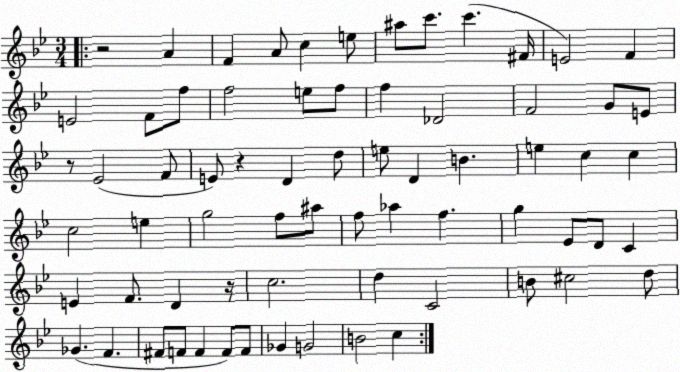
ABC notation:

X:1
T:
M:3/4
L:1/8
K:Bb
|: z4 A2 | F2 A c2 =e | ^a c'3/2 (c'3 ^F/2 | =E4) F2 |
=E4 F f | f4 =e f | f2 _D4 | F4 G =E |
z (E4 F | =E) z2 D2 d | =e D2 =B3 | =e2 c2 c2 |
c4 =e2 | g4 f ^a | f _a2 f3 | g2 E D C2 |
=E2 F3/2 D2 z/2 | c6 | d2 C4 | =B ^c4 d |
(_G3 F3 | ^F =F =F2 =F) =F | _G2 =G4 | =B4 c2 :|